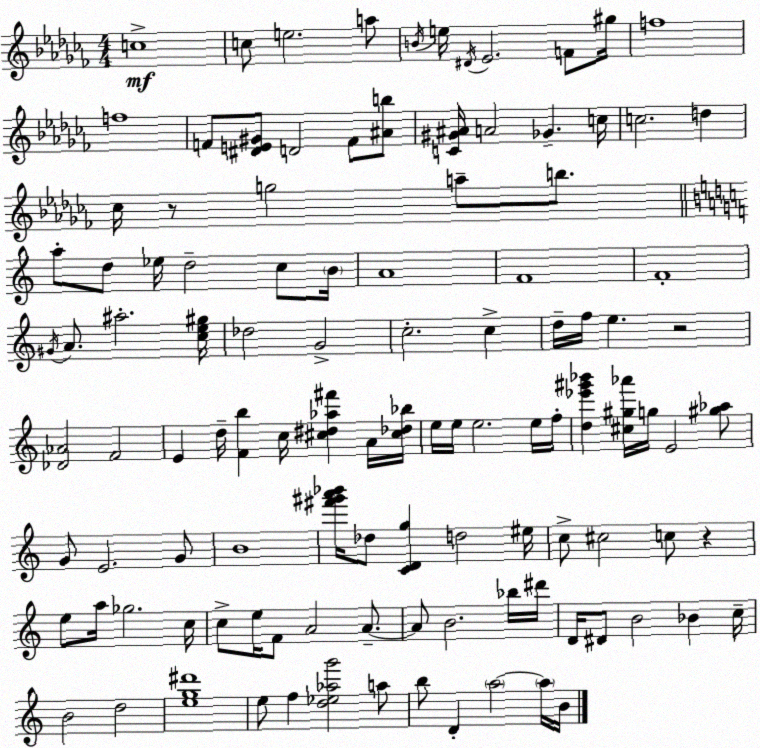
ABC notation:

X:1
T:
M:4/4
L:1/8
K:Abm
!mf!!accent!=c8 | =c =e6 =a | {/=B/2} =e/2 {/^D/2} _E6 =F ^g/2 | =f8 |
=f8 | =F [^D=E^G] =D4 =F [^A=b] | [=C^G^A]/2 =A4 !tenuto!_G3 =c/2 | =c6 =d2 |
c/2 z =g4 !tenuto!=a =b3/2 ||
K:C
.a d _e/2 !tenuto!d4 c B/2 | A8 | F8 | .F8 |
{/^G/2} A3/2 .^a6 [ce^g]/2 | _d4 !accent!G4 | .c6 !accent!c2 | !tenuto!d/2 f/2 e3 z4 |
[_D_A]4 F4 | E2 !tenuto!d/2 [Fb]2 c/2 [^c^d_a^f']2 =A/2 [^c_d_b]/2 | e/2 e/2 e6 e/2 .f/2 | [d_e'^g'_b']2 [^c^g_a']/2 =g/2 =E4 [^g_a] |
G E6 G | B8 | [^f'^g'a'_b']/2 _d [C=D=g]2 =d4 ^e/2 | !accent!c ^c4 =c z2 |
e a/2 _g6 c/2 | !accent!c e/2 F A4 !tenuto!A3/2- | A B6 _b/2 ^d'/2 | D/2 ^D B4 _B2 !tenuto!c/2 |
B4 d4 | [eg^d']8 | e f2 [d_e_ag']4 =a | b .D2 a4- a/2 B/2 |]